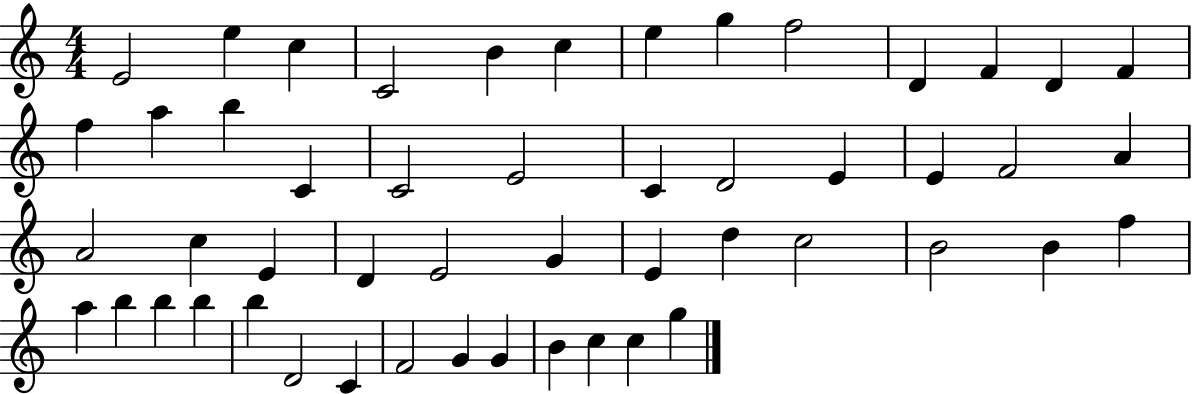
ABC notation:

X:1
T:
M:4/4
L:1/8
K:C
E4 e2 c2 | C4 B2 c2 | e2 g2 f4 | D2 F2 D2 F2 |
f2 a2 b2 C2 | C4 E4 | C2 D4 E2 | E2 F4 A2 |
A4 c2 E2 | D2 E4 G2 | E2 d2 c4 | B4 B2 f2 |
a2 b2 b2 b2 | b2 D4 C2 | F4 G2 G2 | B2 c2 c2 g2 |]